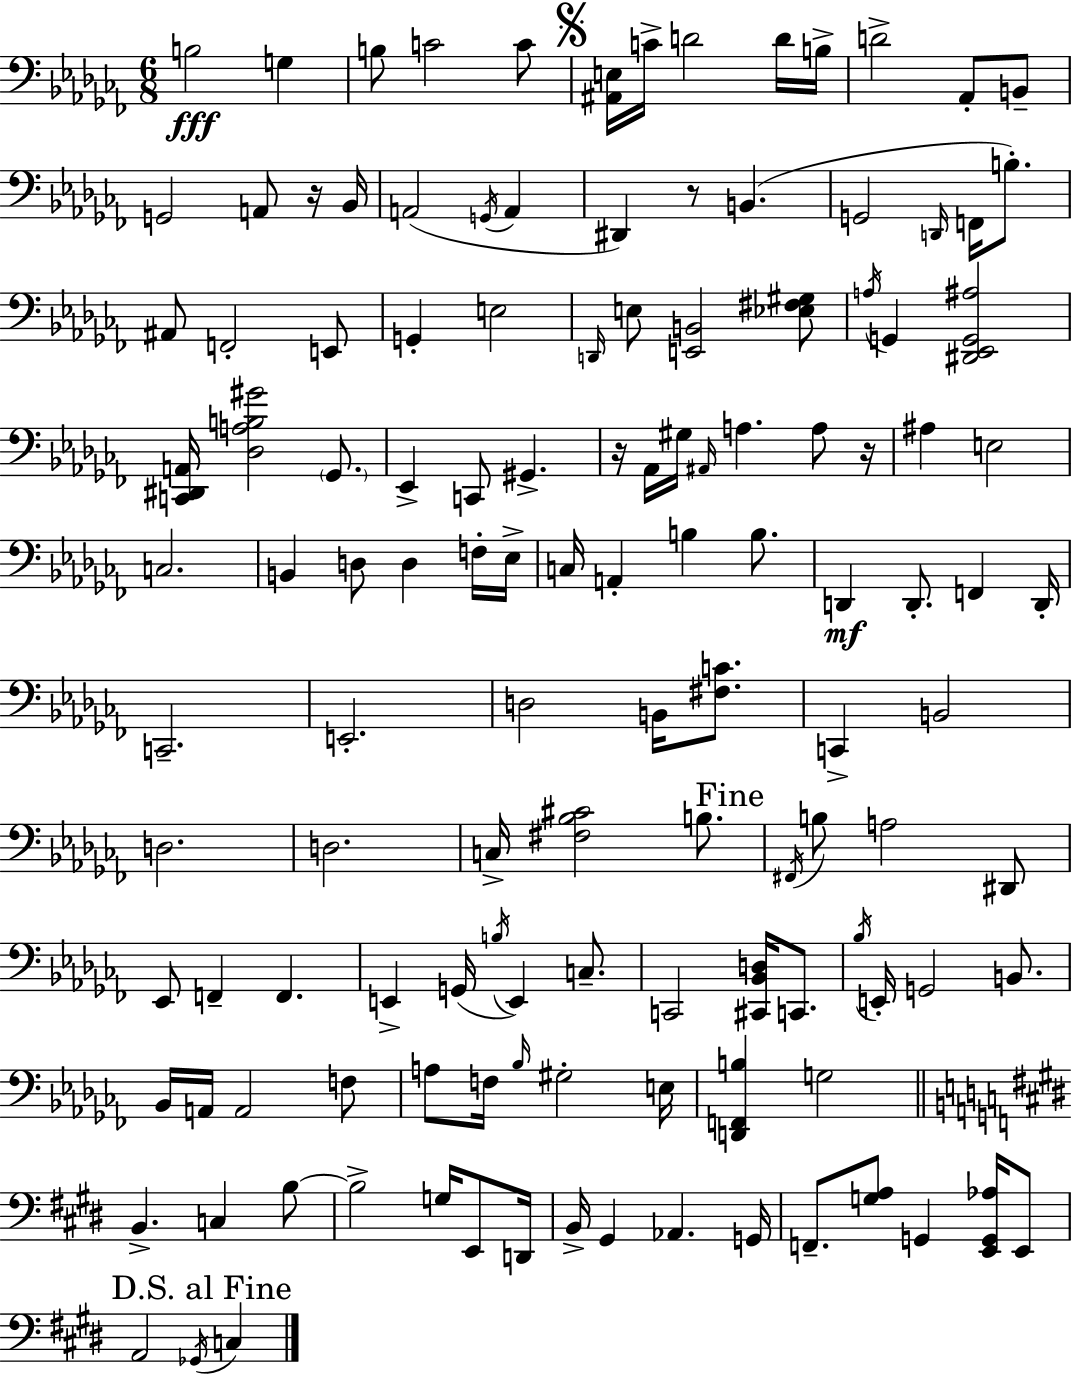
B3/h G3/q B3/e C4/h C4/e [A#2,E3]/s C4/s D4/h D4/s B3/s D4/h Ab2/e B2/e G2/h A2/e R/s Bb2/s A2/h {G2/s} A2/q D#2/q R/e B2/q. G2/h {D2/s} F2/s B3/e. A#2/e F2/h E2/e G2/q E3/h {D2/s} E3/e [E2,B2]/h [Eb3,F#3,G#3]/e {A3/s} G2/q [D#2,Eb2,G2,A#3]/h [C2,D#2,A2]/s [Db3,A3,B3,G#4]/h Gb2/e. Eb2/q C2/e G#2/q. R/s Ab2/s G#3/s {A#2/s} A3/q. A3/e R/s A#3/q E3/h C3/h. B2/q D3/e D3/q F3/s Eb3/s C3/s A2/q B3/q B3/e. D2/q D2/e. F2/q D2/s C2/h. E2/h. D3/h B2/s [F#3,C4]/e. C2/q B2/h D3/h. D3/h. C3/s [F#3,Bb3,C#4]/h B3/e. {F#2/s} B3/e A3/h D#2/e Eb2/e F2/q F2/q. E2/q G2/s {B3/s} E2/q C3/e. C2/h [C#2,Bb2,D3]/s C2/e. {Bb3/s} E2/s G2/h B2/e. Bb2/s A2/s A2/h F3/e A3/e F3/s {Bb3/s} G#3/h E3/s [D2,F2,B3]/q G3/h B2/q. C3/q B3/e B3/h G3/s E2/e D2/s B2/s G#2/q Ab2/q. G2/s F2/e. [G3,A3]/e G2/q [E2,G2,Ab3]/s E2/e A2/h {Gb2/s} C3/q